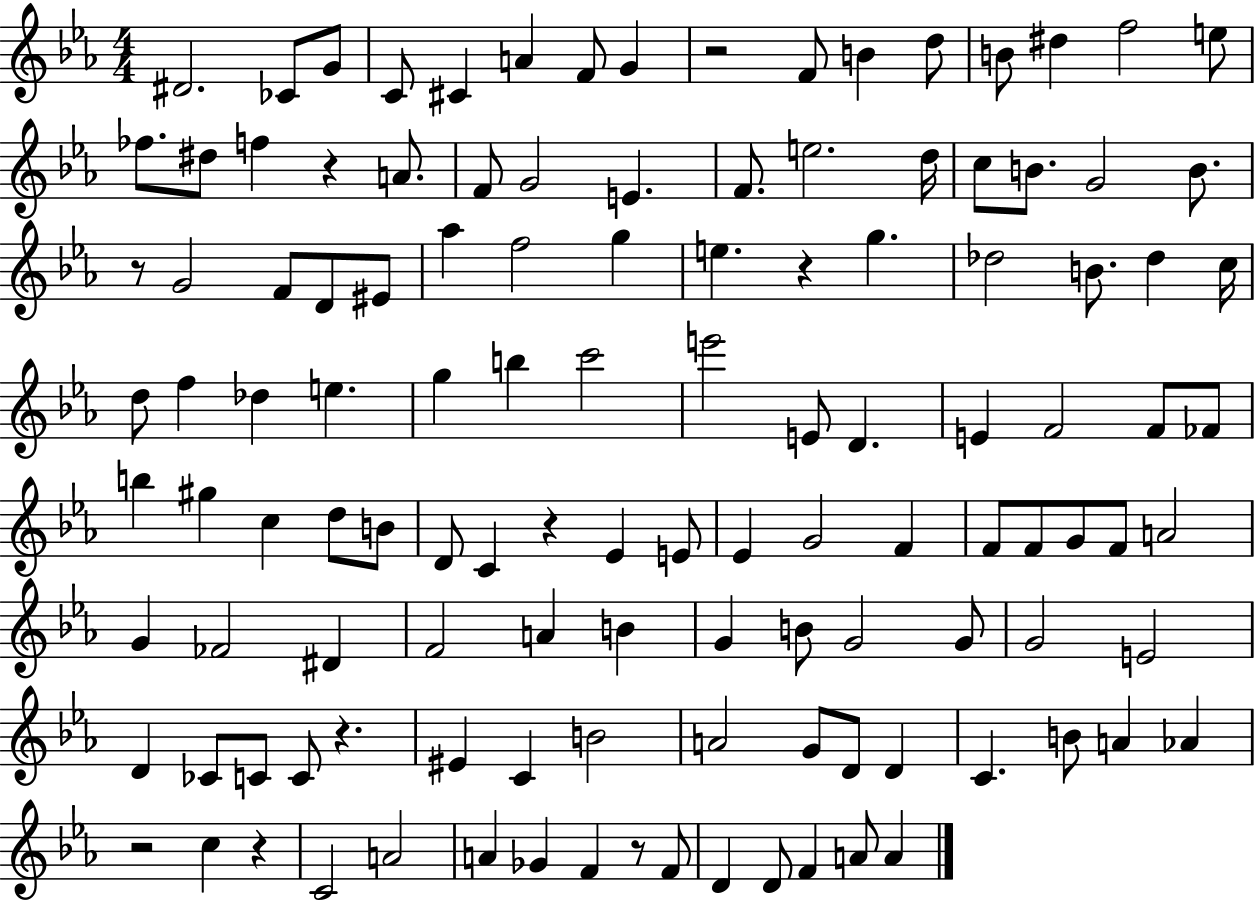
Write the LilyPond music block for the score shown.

{
  \clef treble
  \numericTimeSignature
  \time 4/4
  \key ees \major
  dis'2. ces'8 g'8 | c'8 cis'4 a'4 f'8 g'4 | r2 f'8 b'4 d''8 | b'8 dis''4 f''2 e''8 | \break fes''8. dis''8 f''4 r4 a'8. | f'8 g'2 e'4. | f'8. e''2. d''16 | c''8 b'8. g'2 b'8. | \break r8 g'2 f'8 d'8 eis'8 | aes''4 f''2 g''4 | e''4. r4 g''4. | des''2 b'8. des''4 c''16 | \break d''8 f''4 des''4 e''4. | g''4 b''4 c'''2 | e'''2 e'8 d'4. | e'4 f'2 f'8 fes'8 | \break b''4 gis''4 c''4 d''8 b'8 | d'8 c'4 r4 ees'4 e'8 | ees'4 g'2 f'4 | f'8 f'8 g'8 f'8 a'2 | \break g'4 fes'2 dis'4 | f'2 a'4 b'4 | g'4 b'8 g'2 g'8 | g'2 e'2 | \break d'4 ces'8 c'8 c'8 r4. | eis'4 c'4 b'2 | a'2 g'8 d'8 d'4 | c'4. b'8 a'4 aes'4 | \break r2 c''4 r4 | c'2 a'2 | a'4 ges'4 f'4 r8 f'8 | d'4 d'8 f'4 a'8 a'4 | \break \bar "|."
}